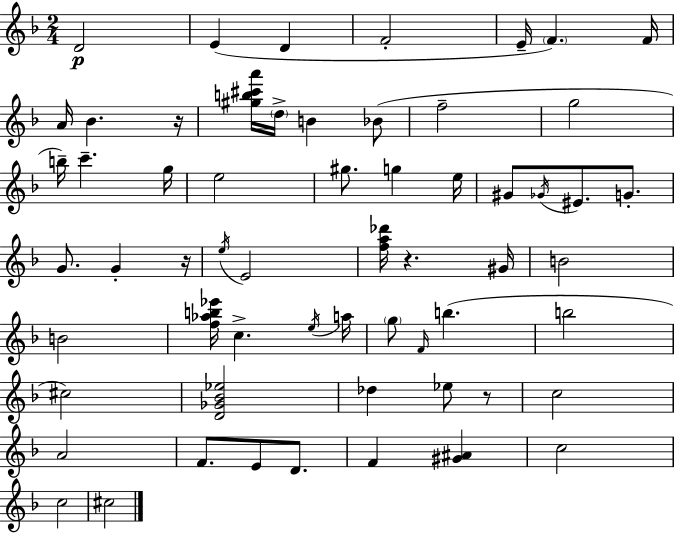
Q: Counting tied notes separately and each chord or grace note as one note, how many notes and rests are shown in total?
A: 60